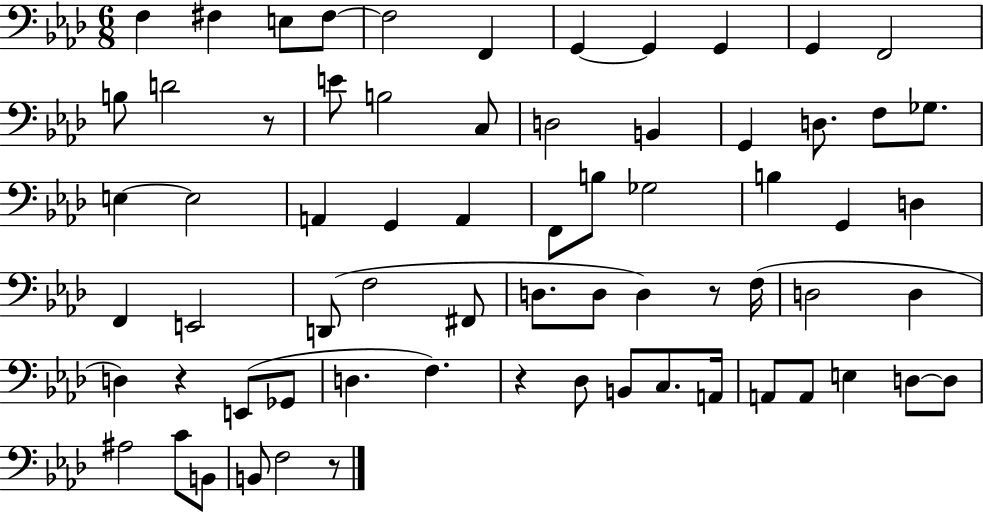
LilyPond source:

{
  \clef bass
  \numericTimeSignature
  \time 6/8
  \key aes \major
  f4 fis4 e8 fis8~ | fis2 f,4 | g,4~ g,4 g,4 | g,4 f,2 | \break b8 d'2 r8 | e'8 b2 c8 | d2 b,4 | g,4 d8. f8 ges8. | \break e4~ e2 | a,4 g,4 a,4 | f,8 b8 ges2 | b4 g,4 d4 | \break f,4 e,2 | d,8( f2 fis,8 | d8. d8 d4) r8 f16( | d2 d4 | \break d4) r4 e,8( ges,8 | d4. f4.) | r4 des8 b,8 c8. a,16 | a,8 a,8 e4 d8~ d8 | \break ais2 c'8 b,8 | b,8 f2 r8 | \bar "|."
}